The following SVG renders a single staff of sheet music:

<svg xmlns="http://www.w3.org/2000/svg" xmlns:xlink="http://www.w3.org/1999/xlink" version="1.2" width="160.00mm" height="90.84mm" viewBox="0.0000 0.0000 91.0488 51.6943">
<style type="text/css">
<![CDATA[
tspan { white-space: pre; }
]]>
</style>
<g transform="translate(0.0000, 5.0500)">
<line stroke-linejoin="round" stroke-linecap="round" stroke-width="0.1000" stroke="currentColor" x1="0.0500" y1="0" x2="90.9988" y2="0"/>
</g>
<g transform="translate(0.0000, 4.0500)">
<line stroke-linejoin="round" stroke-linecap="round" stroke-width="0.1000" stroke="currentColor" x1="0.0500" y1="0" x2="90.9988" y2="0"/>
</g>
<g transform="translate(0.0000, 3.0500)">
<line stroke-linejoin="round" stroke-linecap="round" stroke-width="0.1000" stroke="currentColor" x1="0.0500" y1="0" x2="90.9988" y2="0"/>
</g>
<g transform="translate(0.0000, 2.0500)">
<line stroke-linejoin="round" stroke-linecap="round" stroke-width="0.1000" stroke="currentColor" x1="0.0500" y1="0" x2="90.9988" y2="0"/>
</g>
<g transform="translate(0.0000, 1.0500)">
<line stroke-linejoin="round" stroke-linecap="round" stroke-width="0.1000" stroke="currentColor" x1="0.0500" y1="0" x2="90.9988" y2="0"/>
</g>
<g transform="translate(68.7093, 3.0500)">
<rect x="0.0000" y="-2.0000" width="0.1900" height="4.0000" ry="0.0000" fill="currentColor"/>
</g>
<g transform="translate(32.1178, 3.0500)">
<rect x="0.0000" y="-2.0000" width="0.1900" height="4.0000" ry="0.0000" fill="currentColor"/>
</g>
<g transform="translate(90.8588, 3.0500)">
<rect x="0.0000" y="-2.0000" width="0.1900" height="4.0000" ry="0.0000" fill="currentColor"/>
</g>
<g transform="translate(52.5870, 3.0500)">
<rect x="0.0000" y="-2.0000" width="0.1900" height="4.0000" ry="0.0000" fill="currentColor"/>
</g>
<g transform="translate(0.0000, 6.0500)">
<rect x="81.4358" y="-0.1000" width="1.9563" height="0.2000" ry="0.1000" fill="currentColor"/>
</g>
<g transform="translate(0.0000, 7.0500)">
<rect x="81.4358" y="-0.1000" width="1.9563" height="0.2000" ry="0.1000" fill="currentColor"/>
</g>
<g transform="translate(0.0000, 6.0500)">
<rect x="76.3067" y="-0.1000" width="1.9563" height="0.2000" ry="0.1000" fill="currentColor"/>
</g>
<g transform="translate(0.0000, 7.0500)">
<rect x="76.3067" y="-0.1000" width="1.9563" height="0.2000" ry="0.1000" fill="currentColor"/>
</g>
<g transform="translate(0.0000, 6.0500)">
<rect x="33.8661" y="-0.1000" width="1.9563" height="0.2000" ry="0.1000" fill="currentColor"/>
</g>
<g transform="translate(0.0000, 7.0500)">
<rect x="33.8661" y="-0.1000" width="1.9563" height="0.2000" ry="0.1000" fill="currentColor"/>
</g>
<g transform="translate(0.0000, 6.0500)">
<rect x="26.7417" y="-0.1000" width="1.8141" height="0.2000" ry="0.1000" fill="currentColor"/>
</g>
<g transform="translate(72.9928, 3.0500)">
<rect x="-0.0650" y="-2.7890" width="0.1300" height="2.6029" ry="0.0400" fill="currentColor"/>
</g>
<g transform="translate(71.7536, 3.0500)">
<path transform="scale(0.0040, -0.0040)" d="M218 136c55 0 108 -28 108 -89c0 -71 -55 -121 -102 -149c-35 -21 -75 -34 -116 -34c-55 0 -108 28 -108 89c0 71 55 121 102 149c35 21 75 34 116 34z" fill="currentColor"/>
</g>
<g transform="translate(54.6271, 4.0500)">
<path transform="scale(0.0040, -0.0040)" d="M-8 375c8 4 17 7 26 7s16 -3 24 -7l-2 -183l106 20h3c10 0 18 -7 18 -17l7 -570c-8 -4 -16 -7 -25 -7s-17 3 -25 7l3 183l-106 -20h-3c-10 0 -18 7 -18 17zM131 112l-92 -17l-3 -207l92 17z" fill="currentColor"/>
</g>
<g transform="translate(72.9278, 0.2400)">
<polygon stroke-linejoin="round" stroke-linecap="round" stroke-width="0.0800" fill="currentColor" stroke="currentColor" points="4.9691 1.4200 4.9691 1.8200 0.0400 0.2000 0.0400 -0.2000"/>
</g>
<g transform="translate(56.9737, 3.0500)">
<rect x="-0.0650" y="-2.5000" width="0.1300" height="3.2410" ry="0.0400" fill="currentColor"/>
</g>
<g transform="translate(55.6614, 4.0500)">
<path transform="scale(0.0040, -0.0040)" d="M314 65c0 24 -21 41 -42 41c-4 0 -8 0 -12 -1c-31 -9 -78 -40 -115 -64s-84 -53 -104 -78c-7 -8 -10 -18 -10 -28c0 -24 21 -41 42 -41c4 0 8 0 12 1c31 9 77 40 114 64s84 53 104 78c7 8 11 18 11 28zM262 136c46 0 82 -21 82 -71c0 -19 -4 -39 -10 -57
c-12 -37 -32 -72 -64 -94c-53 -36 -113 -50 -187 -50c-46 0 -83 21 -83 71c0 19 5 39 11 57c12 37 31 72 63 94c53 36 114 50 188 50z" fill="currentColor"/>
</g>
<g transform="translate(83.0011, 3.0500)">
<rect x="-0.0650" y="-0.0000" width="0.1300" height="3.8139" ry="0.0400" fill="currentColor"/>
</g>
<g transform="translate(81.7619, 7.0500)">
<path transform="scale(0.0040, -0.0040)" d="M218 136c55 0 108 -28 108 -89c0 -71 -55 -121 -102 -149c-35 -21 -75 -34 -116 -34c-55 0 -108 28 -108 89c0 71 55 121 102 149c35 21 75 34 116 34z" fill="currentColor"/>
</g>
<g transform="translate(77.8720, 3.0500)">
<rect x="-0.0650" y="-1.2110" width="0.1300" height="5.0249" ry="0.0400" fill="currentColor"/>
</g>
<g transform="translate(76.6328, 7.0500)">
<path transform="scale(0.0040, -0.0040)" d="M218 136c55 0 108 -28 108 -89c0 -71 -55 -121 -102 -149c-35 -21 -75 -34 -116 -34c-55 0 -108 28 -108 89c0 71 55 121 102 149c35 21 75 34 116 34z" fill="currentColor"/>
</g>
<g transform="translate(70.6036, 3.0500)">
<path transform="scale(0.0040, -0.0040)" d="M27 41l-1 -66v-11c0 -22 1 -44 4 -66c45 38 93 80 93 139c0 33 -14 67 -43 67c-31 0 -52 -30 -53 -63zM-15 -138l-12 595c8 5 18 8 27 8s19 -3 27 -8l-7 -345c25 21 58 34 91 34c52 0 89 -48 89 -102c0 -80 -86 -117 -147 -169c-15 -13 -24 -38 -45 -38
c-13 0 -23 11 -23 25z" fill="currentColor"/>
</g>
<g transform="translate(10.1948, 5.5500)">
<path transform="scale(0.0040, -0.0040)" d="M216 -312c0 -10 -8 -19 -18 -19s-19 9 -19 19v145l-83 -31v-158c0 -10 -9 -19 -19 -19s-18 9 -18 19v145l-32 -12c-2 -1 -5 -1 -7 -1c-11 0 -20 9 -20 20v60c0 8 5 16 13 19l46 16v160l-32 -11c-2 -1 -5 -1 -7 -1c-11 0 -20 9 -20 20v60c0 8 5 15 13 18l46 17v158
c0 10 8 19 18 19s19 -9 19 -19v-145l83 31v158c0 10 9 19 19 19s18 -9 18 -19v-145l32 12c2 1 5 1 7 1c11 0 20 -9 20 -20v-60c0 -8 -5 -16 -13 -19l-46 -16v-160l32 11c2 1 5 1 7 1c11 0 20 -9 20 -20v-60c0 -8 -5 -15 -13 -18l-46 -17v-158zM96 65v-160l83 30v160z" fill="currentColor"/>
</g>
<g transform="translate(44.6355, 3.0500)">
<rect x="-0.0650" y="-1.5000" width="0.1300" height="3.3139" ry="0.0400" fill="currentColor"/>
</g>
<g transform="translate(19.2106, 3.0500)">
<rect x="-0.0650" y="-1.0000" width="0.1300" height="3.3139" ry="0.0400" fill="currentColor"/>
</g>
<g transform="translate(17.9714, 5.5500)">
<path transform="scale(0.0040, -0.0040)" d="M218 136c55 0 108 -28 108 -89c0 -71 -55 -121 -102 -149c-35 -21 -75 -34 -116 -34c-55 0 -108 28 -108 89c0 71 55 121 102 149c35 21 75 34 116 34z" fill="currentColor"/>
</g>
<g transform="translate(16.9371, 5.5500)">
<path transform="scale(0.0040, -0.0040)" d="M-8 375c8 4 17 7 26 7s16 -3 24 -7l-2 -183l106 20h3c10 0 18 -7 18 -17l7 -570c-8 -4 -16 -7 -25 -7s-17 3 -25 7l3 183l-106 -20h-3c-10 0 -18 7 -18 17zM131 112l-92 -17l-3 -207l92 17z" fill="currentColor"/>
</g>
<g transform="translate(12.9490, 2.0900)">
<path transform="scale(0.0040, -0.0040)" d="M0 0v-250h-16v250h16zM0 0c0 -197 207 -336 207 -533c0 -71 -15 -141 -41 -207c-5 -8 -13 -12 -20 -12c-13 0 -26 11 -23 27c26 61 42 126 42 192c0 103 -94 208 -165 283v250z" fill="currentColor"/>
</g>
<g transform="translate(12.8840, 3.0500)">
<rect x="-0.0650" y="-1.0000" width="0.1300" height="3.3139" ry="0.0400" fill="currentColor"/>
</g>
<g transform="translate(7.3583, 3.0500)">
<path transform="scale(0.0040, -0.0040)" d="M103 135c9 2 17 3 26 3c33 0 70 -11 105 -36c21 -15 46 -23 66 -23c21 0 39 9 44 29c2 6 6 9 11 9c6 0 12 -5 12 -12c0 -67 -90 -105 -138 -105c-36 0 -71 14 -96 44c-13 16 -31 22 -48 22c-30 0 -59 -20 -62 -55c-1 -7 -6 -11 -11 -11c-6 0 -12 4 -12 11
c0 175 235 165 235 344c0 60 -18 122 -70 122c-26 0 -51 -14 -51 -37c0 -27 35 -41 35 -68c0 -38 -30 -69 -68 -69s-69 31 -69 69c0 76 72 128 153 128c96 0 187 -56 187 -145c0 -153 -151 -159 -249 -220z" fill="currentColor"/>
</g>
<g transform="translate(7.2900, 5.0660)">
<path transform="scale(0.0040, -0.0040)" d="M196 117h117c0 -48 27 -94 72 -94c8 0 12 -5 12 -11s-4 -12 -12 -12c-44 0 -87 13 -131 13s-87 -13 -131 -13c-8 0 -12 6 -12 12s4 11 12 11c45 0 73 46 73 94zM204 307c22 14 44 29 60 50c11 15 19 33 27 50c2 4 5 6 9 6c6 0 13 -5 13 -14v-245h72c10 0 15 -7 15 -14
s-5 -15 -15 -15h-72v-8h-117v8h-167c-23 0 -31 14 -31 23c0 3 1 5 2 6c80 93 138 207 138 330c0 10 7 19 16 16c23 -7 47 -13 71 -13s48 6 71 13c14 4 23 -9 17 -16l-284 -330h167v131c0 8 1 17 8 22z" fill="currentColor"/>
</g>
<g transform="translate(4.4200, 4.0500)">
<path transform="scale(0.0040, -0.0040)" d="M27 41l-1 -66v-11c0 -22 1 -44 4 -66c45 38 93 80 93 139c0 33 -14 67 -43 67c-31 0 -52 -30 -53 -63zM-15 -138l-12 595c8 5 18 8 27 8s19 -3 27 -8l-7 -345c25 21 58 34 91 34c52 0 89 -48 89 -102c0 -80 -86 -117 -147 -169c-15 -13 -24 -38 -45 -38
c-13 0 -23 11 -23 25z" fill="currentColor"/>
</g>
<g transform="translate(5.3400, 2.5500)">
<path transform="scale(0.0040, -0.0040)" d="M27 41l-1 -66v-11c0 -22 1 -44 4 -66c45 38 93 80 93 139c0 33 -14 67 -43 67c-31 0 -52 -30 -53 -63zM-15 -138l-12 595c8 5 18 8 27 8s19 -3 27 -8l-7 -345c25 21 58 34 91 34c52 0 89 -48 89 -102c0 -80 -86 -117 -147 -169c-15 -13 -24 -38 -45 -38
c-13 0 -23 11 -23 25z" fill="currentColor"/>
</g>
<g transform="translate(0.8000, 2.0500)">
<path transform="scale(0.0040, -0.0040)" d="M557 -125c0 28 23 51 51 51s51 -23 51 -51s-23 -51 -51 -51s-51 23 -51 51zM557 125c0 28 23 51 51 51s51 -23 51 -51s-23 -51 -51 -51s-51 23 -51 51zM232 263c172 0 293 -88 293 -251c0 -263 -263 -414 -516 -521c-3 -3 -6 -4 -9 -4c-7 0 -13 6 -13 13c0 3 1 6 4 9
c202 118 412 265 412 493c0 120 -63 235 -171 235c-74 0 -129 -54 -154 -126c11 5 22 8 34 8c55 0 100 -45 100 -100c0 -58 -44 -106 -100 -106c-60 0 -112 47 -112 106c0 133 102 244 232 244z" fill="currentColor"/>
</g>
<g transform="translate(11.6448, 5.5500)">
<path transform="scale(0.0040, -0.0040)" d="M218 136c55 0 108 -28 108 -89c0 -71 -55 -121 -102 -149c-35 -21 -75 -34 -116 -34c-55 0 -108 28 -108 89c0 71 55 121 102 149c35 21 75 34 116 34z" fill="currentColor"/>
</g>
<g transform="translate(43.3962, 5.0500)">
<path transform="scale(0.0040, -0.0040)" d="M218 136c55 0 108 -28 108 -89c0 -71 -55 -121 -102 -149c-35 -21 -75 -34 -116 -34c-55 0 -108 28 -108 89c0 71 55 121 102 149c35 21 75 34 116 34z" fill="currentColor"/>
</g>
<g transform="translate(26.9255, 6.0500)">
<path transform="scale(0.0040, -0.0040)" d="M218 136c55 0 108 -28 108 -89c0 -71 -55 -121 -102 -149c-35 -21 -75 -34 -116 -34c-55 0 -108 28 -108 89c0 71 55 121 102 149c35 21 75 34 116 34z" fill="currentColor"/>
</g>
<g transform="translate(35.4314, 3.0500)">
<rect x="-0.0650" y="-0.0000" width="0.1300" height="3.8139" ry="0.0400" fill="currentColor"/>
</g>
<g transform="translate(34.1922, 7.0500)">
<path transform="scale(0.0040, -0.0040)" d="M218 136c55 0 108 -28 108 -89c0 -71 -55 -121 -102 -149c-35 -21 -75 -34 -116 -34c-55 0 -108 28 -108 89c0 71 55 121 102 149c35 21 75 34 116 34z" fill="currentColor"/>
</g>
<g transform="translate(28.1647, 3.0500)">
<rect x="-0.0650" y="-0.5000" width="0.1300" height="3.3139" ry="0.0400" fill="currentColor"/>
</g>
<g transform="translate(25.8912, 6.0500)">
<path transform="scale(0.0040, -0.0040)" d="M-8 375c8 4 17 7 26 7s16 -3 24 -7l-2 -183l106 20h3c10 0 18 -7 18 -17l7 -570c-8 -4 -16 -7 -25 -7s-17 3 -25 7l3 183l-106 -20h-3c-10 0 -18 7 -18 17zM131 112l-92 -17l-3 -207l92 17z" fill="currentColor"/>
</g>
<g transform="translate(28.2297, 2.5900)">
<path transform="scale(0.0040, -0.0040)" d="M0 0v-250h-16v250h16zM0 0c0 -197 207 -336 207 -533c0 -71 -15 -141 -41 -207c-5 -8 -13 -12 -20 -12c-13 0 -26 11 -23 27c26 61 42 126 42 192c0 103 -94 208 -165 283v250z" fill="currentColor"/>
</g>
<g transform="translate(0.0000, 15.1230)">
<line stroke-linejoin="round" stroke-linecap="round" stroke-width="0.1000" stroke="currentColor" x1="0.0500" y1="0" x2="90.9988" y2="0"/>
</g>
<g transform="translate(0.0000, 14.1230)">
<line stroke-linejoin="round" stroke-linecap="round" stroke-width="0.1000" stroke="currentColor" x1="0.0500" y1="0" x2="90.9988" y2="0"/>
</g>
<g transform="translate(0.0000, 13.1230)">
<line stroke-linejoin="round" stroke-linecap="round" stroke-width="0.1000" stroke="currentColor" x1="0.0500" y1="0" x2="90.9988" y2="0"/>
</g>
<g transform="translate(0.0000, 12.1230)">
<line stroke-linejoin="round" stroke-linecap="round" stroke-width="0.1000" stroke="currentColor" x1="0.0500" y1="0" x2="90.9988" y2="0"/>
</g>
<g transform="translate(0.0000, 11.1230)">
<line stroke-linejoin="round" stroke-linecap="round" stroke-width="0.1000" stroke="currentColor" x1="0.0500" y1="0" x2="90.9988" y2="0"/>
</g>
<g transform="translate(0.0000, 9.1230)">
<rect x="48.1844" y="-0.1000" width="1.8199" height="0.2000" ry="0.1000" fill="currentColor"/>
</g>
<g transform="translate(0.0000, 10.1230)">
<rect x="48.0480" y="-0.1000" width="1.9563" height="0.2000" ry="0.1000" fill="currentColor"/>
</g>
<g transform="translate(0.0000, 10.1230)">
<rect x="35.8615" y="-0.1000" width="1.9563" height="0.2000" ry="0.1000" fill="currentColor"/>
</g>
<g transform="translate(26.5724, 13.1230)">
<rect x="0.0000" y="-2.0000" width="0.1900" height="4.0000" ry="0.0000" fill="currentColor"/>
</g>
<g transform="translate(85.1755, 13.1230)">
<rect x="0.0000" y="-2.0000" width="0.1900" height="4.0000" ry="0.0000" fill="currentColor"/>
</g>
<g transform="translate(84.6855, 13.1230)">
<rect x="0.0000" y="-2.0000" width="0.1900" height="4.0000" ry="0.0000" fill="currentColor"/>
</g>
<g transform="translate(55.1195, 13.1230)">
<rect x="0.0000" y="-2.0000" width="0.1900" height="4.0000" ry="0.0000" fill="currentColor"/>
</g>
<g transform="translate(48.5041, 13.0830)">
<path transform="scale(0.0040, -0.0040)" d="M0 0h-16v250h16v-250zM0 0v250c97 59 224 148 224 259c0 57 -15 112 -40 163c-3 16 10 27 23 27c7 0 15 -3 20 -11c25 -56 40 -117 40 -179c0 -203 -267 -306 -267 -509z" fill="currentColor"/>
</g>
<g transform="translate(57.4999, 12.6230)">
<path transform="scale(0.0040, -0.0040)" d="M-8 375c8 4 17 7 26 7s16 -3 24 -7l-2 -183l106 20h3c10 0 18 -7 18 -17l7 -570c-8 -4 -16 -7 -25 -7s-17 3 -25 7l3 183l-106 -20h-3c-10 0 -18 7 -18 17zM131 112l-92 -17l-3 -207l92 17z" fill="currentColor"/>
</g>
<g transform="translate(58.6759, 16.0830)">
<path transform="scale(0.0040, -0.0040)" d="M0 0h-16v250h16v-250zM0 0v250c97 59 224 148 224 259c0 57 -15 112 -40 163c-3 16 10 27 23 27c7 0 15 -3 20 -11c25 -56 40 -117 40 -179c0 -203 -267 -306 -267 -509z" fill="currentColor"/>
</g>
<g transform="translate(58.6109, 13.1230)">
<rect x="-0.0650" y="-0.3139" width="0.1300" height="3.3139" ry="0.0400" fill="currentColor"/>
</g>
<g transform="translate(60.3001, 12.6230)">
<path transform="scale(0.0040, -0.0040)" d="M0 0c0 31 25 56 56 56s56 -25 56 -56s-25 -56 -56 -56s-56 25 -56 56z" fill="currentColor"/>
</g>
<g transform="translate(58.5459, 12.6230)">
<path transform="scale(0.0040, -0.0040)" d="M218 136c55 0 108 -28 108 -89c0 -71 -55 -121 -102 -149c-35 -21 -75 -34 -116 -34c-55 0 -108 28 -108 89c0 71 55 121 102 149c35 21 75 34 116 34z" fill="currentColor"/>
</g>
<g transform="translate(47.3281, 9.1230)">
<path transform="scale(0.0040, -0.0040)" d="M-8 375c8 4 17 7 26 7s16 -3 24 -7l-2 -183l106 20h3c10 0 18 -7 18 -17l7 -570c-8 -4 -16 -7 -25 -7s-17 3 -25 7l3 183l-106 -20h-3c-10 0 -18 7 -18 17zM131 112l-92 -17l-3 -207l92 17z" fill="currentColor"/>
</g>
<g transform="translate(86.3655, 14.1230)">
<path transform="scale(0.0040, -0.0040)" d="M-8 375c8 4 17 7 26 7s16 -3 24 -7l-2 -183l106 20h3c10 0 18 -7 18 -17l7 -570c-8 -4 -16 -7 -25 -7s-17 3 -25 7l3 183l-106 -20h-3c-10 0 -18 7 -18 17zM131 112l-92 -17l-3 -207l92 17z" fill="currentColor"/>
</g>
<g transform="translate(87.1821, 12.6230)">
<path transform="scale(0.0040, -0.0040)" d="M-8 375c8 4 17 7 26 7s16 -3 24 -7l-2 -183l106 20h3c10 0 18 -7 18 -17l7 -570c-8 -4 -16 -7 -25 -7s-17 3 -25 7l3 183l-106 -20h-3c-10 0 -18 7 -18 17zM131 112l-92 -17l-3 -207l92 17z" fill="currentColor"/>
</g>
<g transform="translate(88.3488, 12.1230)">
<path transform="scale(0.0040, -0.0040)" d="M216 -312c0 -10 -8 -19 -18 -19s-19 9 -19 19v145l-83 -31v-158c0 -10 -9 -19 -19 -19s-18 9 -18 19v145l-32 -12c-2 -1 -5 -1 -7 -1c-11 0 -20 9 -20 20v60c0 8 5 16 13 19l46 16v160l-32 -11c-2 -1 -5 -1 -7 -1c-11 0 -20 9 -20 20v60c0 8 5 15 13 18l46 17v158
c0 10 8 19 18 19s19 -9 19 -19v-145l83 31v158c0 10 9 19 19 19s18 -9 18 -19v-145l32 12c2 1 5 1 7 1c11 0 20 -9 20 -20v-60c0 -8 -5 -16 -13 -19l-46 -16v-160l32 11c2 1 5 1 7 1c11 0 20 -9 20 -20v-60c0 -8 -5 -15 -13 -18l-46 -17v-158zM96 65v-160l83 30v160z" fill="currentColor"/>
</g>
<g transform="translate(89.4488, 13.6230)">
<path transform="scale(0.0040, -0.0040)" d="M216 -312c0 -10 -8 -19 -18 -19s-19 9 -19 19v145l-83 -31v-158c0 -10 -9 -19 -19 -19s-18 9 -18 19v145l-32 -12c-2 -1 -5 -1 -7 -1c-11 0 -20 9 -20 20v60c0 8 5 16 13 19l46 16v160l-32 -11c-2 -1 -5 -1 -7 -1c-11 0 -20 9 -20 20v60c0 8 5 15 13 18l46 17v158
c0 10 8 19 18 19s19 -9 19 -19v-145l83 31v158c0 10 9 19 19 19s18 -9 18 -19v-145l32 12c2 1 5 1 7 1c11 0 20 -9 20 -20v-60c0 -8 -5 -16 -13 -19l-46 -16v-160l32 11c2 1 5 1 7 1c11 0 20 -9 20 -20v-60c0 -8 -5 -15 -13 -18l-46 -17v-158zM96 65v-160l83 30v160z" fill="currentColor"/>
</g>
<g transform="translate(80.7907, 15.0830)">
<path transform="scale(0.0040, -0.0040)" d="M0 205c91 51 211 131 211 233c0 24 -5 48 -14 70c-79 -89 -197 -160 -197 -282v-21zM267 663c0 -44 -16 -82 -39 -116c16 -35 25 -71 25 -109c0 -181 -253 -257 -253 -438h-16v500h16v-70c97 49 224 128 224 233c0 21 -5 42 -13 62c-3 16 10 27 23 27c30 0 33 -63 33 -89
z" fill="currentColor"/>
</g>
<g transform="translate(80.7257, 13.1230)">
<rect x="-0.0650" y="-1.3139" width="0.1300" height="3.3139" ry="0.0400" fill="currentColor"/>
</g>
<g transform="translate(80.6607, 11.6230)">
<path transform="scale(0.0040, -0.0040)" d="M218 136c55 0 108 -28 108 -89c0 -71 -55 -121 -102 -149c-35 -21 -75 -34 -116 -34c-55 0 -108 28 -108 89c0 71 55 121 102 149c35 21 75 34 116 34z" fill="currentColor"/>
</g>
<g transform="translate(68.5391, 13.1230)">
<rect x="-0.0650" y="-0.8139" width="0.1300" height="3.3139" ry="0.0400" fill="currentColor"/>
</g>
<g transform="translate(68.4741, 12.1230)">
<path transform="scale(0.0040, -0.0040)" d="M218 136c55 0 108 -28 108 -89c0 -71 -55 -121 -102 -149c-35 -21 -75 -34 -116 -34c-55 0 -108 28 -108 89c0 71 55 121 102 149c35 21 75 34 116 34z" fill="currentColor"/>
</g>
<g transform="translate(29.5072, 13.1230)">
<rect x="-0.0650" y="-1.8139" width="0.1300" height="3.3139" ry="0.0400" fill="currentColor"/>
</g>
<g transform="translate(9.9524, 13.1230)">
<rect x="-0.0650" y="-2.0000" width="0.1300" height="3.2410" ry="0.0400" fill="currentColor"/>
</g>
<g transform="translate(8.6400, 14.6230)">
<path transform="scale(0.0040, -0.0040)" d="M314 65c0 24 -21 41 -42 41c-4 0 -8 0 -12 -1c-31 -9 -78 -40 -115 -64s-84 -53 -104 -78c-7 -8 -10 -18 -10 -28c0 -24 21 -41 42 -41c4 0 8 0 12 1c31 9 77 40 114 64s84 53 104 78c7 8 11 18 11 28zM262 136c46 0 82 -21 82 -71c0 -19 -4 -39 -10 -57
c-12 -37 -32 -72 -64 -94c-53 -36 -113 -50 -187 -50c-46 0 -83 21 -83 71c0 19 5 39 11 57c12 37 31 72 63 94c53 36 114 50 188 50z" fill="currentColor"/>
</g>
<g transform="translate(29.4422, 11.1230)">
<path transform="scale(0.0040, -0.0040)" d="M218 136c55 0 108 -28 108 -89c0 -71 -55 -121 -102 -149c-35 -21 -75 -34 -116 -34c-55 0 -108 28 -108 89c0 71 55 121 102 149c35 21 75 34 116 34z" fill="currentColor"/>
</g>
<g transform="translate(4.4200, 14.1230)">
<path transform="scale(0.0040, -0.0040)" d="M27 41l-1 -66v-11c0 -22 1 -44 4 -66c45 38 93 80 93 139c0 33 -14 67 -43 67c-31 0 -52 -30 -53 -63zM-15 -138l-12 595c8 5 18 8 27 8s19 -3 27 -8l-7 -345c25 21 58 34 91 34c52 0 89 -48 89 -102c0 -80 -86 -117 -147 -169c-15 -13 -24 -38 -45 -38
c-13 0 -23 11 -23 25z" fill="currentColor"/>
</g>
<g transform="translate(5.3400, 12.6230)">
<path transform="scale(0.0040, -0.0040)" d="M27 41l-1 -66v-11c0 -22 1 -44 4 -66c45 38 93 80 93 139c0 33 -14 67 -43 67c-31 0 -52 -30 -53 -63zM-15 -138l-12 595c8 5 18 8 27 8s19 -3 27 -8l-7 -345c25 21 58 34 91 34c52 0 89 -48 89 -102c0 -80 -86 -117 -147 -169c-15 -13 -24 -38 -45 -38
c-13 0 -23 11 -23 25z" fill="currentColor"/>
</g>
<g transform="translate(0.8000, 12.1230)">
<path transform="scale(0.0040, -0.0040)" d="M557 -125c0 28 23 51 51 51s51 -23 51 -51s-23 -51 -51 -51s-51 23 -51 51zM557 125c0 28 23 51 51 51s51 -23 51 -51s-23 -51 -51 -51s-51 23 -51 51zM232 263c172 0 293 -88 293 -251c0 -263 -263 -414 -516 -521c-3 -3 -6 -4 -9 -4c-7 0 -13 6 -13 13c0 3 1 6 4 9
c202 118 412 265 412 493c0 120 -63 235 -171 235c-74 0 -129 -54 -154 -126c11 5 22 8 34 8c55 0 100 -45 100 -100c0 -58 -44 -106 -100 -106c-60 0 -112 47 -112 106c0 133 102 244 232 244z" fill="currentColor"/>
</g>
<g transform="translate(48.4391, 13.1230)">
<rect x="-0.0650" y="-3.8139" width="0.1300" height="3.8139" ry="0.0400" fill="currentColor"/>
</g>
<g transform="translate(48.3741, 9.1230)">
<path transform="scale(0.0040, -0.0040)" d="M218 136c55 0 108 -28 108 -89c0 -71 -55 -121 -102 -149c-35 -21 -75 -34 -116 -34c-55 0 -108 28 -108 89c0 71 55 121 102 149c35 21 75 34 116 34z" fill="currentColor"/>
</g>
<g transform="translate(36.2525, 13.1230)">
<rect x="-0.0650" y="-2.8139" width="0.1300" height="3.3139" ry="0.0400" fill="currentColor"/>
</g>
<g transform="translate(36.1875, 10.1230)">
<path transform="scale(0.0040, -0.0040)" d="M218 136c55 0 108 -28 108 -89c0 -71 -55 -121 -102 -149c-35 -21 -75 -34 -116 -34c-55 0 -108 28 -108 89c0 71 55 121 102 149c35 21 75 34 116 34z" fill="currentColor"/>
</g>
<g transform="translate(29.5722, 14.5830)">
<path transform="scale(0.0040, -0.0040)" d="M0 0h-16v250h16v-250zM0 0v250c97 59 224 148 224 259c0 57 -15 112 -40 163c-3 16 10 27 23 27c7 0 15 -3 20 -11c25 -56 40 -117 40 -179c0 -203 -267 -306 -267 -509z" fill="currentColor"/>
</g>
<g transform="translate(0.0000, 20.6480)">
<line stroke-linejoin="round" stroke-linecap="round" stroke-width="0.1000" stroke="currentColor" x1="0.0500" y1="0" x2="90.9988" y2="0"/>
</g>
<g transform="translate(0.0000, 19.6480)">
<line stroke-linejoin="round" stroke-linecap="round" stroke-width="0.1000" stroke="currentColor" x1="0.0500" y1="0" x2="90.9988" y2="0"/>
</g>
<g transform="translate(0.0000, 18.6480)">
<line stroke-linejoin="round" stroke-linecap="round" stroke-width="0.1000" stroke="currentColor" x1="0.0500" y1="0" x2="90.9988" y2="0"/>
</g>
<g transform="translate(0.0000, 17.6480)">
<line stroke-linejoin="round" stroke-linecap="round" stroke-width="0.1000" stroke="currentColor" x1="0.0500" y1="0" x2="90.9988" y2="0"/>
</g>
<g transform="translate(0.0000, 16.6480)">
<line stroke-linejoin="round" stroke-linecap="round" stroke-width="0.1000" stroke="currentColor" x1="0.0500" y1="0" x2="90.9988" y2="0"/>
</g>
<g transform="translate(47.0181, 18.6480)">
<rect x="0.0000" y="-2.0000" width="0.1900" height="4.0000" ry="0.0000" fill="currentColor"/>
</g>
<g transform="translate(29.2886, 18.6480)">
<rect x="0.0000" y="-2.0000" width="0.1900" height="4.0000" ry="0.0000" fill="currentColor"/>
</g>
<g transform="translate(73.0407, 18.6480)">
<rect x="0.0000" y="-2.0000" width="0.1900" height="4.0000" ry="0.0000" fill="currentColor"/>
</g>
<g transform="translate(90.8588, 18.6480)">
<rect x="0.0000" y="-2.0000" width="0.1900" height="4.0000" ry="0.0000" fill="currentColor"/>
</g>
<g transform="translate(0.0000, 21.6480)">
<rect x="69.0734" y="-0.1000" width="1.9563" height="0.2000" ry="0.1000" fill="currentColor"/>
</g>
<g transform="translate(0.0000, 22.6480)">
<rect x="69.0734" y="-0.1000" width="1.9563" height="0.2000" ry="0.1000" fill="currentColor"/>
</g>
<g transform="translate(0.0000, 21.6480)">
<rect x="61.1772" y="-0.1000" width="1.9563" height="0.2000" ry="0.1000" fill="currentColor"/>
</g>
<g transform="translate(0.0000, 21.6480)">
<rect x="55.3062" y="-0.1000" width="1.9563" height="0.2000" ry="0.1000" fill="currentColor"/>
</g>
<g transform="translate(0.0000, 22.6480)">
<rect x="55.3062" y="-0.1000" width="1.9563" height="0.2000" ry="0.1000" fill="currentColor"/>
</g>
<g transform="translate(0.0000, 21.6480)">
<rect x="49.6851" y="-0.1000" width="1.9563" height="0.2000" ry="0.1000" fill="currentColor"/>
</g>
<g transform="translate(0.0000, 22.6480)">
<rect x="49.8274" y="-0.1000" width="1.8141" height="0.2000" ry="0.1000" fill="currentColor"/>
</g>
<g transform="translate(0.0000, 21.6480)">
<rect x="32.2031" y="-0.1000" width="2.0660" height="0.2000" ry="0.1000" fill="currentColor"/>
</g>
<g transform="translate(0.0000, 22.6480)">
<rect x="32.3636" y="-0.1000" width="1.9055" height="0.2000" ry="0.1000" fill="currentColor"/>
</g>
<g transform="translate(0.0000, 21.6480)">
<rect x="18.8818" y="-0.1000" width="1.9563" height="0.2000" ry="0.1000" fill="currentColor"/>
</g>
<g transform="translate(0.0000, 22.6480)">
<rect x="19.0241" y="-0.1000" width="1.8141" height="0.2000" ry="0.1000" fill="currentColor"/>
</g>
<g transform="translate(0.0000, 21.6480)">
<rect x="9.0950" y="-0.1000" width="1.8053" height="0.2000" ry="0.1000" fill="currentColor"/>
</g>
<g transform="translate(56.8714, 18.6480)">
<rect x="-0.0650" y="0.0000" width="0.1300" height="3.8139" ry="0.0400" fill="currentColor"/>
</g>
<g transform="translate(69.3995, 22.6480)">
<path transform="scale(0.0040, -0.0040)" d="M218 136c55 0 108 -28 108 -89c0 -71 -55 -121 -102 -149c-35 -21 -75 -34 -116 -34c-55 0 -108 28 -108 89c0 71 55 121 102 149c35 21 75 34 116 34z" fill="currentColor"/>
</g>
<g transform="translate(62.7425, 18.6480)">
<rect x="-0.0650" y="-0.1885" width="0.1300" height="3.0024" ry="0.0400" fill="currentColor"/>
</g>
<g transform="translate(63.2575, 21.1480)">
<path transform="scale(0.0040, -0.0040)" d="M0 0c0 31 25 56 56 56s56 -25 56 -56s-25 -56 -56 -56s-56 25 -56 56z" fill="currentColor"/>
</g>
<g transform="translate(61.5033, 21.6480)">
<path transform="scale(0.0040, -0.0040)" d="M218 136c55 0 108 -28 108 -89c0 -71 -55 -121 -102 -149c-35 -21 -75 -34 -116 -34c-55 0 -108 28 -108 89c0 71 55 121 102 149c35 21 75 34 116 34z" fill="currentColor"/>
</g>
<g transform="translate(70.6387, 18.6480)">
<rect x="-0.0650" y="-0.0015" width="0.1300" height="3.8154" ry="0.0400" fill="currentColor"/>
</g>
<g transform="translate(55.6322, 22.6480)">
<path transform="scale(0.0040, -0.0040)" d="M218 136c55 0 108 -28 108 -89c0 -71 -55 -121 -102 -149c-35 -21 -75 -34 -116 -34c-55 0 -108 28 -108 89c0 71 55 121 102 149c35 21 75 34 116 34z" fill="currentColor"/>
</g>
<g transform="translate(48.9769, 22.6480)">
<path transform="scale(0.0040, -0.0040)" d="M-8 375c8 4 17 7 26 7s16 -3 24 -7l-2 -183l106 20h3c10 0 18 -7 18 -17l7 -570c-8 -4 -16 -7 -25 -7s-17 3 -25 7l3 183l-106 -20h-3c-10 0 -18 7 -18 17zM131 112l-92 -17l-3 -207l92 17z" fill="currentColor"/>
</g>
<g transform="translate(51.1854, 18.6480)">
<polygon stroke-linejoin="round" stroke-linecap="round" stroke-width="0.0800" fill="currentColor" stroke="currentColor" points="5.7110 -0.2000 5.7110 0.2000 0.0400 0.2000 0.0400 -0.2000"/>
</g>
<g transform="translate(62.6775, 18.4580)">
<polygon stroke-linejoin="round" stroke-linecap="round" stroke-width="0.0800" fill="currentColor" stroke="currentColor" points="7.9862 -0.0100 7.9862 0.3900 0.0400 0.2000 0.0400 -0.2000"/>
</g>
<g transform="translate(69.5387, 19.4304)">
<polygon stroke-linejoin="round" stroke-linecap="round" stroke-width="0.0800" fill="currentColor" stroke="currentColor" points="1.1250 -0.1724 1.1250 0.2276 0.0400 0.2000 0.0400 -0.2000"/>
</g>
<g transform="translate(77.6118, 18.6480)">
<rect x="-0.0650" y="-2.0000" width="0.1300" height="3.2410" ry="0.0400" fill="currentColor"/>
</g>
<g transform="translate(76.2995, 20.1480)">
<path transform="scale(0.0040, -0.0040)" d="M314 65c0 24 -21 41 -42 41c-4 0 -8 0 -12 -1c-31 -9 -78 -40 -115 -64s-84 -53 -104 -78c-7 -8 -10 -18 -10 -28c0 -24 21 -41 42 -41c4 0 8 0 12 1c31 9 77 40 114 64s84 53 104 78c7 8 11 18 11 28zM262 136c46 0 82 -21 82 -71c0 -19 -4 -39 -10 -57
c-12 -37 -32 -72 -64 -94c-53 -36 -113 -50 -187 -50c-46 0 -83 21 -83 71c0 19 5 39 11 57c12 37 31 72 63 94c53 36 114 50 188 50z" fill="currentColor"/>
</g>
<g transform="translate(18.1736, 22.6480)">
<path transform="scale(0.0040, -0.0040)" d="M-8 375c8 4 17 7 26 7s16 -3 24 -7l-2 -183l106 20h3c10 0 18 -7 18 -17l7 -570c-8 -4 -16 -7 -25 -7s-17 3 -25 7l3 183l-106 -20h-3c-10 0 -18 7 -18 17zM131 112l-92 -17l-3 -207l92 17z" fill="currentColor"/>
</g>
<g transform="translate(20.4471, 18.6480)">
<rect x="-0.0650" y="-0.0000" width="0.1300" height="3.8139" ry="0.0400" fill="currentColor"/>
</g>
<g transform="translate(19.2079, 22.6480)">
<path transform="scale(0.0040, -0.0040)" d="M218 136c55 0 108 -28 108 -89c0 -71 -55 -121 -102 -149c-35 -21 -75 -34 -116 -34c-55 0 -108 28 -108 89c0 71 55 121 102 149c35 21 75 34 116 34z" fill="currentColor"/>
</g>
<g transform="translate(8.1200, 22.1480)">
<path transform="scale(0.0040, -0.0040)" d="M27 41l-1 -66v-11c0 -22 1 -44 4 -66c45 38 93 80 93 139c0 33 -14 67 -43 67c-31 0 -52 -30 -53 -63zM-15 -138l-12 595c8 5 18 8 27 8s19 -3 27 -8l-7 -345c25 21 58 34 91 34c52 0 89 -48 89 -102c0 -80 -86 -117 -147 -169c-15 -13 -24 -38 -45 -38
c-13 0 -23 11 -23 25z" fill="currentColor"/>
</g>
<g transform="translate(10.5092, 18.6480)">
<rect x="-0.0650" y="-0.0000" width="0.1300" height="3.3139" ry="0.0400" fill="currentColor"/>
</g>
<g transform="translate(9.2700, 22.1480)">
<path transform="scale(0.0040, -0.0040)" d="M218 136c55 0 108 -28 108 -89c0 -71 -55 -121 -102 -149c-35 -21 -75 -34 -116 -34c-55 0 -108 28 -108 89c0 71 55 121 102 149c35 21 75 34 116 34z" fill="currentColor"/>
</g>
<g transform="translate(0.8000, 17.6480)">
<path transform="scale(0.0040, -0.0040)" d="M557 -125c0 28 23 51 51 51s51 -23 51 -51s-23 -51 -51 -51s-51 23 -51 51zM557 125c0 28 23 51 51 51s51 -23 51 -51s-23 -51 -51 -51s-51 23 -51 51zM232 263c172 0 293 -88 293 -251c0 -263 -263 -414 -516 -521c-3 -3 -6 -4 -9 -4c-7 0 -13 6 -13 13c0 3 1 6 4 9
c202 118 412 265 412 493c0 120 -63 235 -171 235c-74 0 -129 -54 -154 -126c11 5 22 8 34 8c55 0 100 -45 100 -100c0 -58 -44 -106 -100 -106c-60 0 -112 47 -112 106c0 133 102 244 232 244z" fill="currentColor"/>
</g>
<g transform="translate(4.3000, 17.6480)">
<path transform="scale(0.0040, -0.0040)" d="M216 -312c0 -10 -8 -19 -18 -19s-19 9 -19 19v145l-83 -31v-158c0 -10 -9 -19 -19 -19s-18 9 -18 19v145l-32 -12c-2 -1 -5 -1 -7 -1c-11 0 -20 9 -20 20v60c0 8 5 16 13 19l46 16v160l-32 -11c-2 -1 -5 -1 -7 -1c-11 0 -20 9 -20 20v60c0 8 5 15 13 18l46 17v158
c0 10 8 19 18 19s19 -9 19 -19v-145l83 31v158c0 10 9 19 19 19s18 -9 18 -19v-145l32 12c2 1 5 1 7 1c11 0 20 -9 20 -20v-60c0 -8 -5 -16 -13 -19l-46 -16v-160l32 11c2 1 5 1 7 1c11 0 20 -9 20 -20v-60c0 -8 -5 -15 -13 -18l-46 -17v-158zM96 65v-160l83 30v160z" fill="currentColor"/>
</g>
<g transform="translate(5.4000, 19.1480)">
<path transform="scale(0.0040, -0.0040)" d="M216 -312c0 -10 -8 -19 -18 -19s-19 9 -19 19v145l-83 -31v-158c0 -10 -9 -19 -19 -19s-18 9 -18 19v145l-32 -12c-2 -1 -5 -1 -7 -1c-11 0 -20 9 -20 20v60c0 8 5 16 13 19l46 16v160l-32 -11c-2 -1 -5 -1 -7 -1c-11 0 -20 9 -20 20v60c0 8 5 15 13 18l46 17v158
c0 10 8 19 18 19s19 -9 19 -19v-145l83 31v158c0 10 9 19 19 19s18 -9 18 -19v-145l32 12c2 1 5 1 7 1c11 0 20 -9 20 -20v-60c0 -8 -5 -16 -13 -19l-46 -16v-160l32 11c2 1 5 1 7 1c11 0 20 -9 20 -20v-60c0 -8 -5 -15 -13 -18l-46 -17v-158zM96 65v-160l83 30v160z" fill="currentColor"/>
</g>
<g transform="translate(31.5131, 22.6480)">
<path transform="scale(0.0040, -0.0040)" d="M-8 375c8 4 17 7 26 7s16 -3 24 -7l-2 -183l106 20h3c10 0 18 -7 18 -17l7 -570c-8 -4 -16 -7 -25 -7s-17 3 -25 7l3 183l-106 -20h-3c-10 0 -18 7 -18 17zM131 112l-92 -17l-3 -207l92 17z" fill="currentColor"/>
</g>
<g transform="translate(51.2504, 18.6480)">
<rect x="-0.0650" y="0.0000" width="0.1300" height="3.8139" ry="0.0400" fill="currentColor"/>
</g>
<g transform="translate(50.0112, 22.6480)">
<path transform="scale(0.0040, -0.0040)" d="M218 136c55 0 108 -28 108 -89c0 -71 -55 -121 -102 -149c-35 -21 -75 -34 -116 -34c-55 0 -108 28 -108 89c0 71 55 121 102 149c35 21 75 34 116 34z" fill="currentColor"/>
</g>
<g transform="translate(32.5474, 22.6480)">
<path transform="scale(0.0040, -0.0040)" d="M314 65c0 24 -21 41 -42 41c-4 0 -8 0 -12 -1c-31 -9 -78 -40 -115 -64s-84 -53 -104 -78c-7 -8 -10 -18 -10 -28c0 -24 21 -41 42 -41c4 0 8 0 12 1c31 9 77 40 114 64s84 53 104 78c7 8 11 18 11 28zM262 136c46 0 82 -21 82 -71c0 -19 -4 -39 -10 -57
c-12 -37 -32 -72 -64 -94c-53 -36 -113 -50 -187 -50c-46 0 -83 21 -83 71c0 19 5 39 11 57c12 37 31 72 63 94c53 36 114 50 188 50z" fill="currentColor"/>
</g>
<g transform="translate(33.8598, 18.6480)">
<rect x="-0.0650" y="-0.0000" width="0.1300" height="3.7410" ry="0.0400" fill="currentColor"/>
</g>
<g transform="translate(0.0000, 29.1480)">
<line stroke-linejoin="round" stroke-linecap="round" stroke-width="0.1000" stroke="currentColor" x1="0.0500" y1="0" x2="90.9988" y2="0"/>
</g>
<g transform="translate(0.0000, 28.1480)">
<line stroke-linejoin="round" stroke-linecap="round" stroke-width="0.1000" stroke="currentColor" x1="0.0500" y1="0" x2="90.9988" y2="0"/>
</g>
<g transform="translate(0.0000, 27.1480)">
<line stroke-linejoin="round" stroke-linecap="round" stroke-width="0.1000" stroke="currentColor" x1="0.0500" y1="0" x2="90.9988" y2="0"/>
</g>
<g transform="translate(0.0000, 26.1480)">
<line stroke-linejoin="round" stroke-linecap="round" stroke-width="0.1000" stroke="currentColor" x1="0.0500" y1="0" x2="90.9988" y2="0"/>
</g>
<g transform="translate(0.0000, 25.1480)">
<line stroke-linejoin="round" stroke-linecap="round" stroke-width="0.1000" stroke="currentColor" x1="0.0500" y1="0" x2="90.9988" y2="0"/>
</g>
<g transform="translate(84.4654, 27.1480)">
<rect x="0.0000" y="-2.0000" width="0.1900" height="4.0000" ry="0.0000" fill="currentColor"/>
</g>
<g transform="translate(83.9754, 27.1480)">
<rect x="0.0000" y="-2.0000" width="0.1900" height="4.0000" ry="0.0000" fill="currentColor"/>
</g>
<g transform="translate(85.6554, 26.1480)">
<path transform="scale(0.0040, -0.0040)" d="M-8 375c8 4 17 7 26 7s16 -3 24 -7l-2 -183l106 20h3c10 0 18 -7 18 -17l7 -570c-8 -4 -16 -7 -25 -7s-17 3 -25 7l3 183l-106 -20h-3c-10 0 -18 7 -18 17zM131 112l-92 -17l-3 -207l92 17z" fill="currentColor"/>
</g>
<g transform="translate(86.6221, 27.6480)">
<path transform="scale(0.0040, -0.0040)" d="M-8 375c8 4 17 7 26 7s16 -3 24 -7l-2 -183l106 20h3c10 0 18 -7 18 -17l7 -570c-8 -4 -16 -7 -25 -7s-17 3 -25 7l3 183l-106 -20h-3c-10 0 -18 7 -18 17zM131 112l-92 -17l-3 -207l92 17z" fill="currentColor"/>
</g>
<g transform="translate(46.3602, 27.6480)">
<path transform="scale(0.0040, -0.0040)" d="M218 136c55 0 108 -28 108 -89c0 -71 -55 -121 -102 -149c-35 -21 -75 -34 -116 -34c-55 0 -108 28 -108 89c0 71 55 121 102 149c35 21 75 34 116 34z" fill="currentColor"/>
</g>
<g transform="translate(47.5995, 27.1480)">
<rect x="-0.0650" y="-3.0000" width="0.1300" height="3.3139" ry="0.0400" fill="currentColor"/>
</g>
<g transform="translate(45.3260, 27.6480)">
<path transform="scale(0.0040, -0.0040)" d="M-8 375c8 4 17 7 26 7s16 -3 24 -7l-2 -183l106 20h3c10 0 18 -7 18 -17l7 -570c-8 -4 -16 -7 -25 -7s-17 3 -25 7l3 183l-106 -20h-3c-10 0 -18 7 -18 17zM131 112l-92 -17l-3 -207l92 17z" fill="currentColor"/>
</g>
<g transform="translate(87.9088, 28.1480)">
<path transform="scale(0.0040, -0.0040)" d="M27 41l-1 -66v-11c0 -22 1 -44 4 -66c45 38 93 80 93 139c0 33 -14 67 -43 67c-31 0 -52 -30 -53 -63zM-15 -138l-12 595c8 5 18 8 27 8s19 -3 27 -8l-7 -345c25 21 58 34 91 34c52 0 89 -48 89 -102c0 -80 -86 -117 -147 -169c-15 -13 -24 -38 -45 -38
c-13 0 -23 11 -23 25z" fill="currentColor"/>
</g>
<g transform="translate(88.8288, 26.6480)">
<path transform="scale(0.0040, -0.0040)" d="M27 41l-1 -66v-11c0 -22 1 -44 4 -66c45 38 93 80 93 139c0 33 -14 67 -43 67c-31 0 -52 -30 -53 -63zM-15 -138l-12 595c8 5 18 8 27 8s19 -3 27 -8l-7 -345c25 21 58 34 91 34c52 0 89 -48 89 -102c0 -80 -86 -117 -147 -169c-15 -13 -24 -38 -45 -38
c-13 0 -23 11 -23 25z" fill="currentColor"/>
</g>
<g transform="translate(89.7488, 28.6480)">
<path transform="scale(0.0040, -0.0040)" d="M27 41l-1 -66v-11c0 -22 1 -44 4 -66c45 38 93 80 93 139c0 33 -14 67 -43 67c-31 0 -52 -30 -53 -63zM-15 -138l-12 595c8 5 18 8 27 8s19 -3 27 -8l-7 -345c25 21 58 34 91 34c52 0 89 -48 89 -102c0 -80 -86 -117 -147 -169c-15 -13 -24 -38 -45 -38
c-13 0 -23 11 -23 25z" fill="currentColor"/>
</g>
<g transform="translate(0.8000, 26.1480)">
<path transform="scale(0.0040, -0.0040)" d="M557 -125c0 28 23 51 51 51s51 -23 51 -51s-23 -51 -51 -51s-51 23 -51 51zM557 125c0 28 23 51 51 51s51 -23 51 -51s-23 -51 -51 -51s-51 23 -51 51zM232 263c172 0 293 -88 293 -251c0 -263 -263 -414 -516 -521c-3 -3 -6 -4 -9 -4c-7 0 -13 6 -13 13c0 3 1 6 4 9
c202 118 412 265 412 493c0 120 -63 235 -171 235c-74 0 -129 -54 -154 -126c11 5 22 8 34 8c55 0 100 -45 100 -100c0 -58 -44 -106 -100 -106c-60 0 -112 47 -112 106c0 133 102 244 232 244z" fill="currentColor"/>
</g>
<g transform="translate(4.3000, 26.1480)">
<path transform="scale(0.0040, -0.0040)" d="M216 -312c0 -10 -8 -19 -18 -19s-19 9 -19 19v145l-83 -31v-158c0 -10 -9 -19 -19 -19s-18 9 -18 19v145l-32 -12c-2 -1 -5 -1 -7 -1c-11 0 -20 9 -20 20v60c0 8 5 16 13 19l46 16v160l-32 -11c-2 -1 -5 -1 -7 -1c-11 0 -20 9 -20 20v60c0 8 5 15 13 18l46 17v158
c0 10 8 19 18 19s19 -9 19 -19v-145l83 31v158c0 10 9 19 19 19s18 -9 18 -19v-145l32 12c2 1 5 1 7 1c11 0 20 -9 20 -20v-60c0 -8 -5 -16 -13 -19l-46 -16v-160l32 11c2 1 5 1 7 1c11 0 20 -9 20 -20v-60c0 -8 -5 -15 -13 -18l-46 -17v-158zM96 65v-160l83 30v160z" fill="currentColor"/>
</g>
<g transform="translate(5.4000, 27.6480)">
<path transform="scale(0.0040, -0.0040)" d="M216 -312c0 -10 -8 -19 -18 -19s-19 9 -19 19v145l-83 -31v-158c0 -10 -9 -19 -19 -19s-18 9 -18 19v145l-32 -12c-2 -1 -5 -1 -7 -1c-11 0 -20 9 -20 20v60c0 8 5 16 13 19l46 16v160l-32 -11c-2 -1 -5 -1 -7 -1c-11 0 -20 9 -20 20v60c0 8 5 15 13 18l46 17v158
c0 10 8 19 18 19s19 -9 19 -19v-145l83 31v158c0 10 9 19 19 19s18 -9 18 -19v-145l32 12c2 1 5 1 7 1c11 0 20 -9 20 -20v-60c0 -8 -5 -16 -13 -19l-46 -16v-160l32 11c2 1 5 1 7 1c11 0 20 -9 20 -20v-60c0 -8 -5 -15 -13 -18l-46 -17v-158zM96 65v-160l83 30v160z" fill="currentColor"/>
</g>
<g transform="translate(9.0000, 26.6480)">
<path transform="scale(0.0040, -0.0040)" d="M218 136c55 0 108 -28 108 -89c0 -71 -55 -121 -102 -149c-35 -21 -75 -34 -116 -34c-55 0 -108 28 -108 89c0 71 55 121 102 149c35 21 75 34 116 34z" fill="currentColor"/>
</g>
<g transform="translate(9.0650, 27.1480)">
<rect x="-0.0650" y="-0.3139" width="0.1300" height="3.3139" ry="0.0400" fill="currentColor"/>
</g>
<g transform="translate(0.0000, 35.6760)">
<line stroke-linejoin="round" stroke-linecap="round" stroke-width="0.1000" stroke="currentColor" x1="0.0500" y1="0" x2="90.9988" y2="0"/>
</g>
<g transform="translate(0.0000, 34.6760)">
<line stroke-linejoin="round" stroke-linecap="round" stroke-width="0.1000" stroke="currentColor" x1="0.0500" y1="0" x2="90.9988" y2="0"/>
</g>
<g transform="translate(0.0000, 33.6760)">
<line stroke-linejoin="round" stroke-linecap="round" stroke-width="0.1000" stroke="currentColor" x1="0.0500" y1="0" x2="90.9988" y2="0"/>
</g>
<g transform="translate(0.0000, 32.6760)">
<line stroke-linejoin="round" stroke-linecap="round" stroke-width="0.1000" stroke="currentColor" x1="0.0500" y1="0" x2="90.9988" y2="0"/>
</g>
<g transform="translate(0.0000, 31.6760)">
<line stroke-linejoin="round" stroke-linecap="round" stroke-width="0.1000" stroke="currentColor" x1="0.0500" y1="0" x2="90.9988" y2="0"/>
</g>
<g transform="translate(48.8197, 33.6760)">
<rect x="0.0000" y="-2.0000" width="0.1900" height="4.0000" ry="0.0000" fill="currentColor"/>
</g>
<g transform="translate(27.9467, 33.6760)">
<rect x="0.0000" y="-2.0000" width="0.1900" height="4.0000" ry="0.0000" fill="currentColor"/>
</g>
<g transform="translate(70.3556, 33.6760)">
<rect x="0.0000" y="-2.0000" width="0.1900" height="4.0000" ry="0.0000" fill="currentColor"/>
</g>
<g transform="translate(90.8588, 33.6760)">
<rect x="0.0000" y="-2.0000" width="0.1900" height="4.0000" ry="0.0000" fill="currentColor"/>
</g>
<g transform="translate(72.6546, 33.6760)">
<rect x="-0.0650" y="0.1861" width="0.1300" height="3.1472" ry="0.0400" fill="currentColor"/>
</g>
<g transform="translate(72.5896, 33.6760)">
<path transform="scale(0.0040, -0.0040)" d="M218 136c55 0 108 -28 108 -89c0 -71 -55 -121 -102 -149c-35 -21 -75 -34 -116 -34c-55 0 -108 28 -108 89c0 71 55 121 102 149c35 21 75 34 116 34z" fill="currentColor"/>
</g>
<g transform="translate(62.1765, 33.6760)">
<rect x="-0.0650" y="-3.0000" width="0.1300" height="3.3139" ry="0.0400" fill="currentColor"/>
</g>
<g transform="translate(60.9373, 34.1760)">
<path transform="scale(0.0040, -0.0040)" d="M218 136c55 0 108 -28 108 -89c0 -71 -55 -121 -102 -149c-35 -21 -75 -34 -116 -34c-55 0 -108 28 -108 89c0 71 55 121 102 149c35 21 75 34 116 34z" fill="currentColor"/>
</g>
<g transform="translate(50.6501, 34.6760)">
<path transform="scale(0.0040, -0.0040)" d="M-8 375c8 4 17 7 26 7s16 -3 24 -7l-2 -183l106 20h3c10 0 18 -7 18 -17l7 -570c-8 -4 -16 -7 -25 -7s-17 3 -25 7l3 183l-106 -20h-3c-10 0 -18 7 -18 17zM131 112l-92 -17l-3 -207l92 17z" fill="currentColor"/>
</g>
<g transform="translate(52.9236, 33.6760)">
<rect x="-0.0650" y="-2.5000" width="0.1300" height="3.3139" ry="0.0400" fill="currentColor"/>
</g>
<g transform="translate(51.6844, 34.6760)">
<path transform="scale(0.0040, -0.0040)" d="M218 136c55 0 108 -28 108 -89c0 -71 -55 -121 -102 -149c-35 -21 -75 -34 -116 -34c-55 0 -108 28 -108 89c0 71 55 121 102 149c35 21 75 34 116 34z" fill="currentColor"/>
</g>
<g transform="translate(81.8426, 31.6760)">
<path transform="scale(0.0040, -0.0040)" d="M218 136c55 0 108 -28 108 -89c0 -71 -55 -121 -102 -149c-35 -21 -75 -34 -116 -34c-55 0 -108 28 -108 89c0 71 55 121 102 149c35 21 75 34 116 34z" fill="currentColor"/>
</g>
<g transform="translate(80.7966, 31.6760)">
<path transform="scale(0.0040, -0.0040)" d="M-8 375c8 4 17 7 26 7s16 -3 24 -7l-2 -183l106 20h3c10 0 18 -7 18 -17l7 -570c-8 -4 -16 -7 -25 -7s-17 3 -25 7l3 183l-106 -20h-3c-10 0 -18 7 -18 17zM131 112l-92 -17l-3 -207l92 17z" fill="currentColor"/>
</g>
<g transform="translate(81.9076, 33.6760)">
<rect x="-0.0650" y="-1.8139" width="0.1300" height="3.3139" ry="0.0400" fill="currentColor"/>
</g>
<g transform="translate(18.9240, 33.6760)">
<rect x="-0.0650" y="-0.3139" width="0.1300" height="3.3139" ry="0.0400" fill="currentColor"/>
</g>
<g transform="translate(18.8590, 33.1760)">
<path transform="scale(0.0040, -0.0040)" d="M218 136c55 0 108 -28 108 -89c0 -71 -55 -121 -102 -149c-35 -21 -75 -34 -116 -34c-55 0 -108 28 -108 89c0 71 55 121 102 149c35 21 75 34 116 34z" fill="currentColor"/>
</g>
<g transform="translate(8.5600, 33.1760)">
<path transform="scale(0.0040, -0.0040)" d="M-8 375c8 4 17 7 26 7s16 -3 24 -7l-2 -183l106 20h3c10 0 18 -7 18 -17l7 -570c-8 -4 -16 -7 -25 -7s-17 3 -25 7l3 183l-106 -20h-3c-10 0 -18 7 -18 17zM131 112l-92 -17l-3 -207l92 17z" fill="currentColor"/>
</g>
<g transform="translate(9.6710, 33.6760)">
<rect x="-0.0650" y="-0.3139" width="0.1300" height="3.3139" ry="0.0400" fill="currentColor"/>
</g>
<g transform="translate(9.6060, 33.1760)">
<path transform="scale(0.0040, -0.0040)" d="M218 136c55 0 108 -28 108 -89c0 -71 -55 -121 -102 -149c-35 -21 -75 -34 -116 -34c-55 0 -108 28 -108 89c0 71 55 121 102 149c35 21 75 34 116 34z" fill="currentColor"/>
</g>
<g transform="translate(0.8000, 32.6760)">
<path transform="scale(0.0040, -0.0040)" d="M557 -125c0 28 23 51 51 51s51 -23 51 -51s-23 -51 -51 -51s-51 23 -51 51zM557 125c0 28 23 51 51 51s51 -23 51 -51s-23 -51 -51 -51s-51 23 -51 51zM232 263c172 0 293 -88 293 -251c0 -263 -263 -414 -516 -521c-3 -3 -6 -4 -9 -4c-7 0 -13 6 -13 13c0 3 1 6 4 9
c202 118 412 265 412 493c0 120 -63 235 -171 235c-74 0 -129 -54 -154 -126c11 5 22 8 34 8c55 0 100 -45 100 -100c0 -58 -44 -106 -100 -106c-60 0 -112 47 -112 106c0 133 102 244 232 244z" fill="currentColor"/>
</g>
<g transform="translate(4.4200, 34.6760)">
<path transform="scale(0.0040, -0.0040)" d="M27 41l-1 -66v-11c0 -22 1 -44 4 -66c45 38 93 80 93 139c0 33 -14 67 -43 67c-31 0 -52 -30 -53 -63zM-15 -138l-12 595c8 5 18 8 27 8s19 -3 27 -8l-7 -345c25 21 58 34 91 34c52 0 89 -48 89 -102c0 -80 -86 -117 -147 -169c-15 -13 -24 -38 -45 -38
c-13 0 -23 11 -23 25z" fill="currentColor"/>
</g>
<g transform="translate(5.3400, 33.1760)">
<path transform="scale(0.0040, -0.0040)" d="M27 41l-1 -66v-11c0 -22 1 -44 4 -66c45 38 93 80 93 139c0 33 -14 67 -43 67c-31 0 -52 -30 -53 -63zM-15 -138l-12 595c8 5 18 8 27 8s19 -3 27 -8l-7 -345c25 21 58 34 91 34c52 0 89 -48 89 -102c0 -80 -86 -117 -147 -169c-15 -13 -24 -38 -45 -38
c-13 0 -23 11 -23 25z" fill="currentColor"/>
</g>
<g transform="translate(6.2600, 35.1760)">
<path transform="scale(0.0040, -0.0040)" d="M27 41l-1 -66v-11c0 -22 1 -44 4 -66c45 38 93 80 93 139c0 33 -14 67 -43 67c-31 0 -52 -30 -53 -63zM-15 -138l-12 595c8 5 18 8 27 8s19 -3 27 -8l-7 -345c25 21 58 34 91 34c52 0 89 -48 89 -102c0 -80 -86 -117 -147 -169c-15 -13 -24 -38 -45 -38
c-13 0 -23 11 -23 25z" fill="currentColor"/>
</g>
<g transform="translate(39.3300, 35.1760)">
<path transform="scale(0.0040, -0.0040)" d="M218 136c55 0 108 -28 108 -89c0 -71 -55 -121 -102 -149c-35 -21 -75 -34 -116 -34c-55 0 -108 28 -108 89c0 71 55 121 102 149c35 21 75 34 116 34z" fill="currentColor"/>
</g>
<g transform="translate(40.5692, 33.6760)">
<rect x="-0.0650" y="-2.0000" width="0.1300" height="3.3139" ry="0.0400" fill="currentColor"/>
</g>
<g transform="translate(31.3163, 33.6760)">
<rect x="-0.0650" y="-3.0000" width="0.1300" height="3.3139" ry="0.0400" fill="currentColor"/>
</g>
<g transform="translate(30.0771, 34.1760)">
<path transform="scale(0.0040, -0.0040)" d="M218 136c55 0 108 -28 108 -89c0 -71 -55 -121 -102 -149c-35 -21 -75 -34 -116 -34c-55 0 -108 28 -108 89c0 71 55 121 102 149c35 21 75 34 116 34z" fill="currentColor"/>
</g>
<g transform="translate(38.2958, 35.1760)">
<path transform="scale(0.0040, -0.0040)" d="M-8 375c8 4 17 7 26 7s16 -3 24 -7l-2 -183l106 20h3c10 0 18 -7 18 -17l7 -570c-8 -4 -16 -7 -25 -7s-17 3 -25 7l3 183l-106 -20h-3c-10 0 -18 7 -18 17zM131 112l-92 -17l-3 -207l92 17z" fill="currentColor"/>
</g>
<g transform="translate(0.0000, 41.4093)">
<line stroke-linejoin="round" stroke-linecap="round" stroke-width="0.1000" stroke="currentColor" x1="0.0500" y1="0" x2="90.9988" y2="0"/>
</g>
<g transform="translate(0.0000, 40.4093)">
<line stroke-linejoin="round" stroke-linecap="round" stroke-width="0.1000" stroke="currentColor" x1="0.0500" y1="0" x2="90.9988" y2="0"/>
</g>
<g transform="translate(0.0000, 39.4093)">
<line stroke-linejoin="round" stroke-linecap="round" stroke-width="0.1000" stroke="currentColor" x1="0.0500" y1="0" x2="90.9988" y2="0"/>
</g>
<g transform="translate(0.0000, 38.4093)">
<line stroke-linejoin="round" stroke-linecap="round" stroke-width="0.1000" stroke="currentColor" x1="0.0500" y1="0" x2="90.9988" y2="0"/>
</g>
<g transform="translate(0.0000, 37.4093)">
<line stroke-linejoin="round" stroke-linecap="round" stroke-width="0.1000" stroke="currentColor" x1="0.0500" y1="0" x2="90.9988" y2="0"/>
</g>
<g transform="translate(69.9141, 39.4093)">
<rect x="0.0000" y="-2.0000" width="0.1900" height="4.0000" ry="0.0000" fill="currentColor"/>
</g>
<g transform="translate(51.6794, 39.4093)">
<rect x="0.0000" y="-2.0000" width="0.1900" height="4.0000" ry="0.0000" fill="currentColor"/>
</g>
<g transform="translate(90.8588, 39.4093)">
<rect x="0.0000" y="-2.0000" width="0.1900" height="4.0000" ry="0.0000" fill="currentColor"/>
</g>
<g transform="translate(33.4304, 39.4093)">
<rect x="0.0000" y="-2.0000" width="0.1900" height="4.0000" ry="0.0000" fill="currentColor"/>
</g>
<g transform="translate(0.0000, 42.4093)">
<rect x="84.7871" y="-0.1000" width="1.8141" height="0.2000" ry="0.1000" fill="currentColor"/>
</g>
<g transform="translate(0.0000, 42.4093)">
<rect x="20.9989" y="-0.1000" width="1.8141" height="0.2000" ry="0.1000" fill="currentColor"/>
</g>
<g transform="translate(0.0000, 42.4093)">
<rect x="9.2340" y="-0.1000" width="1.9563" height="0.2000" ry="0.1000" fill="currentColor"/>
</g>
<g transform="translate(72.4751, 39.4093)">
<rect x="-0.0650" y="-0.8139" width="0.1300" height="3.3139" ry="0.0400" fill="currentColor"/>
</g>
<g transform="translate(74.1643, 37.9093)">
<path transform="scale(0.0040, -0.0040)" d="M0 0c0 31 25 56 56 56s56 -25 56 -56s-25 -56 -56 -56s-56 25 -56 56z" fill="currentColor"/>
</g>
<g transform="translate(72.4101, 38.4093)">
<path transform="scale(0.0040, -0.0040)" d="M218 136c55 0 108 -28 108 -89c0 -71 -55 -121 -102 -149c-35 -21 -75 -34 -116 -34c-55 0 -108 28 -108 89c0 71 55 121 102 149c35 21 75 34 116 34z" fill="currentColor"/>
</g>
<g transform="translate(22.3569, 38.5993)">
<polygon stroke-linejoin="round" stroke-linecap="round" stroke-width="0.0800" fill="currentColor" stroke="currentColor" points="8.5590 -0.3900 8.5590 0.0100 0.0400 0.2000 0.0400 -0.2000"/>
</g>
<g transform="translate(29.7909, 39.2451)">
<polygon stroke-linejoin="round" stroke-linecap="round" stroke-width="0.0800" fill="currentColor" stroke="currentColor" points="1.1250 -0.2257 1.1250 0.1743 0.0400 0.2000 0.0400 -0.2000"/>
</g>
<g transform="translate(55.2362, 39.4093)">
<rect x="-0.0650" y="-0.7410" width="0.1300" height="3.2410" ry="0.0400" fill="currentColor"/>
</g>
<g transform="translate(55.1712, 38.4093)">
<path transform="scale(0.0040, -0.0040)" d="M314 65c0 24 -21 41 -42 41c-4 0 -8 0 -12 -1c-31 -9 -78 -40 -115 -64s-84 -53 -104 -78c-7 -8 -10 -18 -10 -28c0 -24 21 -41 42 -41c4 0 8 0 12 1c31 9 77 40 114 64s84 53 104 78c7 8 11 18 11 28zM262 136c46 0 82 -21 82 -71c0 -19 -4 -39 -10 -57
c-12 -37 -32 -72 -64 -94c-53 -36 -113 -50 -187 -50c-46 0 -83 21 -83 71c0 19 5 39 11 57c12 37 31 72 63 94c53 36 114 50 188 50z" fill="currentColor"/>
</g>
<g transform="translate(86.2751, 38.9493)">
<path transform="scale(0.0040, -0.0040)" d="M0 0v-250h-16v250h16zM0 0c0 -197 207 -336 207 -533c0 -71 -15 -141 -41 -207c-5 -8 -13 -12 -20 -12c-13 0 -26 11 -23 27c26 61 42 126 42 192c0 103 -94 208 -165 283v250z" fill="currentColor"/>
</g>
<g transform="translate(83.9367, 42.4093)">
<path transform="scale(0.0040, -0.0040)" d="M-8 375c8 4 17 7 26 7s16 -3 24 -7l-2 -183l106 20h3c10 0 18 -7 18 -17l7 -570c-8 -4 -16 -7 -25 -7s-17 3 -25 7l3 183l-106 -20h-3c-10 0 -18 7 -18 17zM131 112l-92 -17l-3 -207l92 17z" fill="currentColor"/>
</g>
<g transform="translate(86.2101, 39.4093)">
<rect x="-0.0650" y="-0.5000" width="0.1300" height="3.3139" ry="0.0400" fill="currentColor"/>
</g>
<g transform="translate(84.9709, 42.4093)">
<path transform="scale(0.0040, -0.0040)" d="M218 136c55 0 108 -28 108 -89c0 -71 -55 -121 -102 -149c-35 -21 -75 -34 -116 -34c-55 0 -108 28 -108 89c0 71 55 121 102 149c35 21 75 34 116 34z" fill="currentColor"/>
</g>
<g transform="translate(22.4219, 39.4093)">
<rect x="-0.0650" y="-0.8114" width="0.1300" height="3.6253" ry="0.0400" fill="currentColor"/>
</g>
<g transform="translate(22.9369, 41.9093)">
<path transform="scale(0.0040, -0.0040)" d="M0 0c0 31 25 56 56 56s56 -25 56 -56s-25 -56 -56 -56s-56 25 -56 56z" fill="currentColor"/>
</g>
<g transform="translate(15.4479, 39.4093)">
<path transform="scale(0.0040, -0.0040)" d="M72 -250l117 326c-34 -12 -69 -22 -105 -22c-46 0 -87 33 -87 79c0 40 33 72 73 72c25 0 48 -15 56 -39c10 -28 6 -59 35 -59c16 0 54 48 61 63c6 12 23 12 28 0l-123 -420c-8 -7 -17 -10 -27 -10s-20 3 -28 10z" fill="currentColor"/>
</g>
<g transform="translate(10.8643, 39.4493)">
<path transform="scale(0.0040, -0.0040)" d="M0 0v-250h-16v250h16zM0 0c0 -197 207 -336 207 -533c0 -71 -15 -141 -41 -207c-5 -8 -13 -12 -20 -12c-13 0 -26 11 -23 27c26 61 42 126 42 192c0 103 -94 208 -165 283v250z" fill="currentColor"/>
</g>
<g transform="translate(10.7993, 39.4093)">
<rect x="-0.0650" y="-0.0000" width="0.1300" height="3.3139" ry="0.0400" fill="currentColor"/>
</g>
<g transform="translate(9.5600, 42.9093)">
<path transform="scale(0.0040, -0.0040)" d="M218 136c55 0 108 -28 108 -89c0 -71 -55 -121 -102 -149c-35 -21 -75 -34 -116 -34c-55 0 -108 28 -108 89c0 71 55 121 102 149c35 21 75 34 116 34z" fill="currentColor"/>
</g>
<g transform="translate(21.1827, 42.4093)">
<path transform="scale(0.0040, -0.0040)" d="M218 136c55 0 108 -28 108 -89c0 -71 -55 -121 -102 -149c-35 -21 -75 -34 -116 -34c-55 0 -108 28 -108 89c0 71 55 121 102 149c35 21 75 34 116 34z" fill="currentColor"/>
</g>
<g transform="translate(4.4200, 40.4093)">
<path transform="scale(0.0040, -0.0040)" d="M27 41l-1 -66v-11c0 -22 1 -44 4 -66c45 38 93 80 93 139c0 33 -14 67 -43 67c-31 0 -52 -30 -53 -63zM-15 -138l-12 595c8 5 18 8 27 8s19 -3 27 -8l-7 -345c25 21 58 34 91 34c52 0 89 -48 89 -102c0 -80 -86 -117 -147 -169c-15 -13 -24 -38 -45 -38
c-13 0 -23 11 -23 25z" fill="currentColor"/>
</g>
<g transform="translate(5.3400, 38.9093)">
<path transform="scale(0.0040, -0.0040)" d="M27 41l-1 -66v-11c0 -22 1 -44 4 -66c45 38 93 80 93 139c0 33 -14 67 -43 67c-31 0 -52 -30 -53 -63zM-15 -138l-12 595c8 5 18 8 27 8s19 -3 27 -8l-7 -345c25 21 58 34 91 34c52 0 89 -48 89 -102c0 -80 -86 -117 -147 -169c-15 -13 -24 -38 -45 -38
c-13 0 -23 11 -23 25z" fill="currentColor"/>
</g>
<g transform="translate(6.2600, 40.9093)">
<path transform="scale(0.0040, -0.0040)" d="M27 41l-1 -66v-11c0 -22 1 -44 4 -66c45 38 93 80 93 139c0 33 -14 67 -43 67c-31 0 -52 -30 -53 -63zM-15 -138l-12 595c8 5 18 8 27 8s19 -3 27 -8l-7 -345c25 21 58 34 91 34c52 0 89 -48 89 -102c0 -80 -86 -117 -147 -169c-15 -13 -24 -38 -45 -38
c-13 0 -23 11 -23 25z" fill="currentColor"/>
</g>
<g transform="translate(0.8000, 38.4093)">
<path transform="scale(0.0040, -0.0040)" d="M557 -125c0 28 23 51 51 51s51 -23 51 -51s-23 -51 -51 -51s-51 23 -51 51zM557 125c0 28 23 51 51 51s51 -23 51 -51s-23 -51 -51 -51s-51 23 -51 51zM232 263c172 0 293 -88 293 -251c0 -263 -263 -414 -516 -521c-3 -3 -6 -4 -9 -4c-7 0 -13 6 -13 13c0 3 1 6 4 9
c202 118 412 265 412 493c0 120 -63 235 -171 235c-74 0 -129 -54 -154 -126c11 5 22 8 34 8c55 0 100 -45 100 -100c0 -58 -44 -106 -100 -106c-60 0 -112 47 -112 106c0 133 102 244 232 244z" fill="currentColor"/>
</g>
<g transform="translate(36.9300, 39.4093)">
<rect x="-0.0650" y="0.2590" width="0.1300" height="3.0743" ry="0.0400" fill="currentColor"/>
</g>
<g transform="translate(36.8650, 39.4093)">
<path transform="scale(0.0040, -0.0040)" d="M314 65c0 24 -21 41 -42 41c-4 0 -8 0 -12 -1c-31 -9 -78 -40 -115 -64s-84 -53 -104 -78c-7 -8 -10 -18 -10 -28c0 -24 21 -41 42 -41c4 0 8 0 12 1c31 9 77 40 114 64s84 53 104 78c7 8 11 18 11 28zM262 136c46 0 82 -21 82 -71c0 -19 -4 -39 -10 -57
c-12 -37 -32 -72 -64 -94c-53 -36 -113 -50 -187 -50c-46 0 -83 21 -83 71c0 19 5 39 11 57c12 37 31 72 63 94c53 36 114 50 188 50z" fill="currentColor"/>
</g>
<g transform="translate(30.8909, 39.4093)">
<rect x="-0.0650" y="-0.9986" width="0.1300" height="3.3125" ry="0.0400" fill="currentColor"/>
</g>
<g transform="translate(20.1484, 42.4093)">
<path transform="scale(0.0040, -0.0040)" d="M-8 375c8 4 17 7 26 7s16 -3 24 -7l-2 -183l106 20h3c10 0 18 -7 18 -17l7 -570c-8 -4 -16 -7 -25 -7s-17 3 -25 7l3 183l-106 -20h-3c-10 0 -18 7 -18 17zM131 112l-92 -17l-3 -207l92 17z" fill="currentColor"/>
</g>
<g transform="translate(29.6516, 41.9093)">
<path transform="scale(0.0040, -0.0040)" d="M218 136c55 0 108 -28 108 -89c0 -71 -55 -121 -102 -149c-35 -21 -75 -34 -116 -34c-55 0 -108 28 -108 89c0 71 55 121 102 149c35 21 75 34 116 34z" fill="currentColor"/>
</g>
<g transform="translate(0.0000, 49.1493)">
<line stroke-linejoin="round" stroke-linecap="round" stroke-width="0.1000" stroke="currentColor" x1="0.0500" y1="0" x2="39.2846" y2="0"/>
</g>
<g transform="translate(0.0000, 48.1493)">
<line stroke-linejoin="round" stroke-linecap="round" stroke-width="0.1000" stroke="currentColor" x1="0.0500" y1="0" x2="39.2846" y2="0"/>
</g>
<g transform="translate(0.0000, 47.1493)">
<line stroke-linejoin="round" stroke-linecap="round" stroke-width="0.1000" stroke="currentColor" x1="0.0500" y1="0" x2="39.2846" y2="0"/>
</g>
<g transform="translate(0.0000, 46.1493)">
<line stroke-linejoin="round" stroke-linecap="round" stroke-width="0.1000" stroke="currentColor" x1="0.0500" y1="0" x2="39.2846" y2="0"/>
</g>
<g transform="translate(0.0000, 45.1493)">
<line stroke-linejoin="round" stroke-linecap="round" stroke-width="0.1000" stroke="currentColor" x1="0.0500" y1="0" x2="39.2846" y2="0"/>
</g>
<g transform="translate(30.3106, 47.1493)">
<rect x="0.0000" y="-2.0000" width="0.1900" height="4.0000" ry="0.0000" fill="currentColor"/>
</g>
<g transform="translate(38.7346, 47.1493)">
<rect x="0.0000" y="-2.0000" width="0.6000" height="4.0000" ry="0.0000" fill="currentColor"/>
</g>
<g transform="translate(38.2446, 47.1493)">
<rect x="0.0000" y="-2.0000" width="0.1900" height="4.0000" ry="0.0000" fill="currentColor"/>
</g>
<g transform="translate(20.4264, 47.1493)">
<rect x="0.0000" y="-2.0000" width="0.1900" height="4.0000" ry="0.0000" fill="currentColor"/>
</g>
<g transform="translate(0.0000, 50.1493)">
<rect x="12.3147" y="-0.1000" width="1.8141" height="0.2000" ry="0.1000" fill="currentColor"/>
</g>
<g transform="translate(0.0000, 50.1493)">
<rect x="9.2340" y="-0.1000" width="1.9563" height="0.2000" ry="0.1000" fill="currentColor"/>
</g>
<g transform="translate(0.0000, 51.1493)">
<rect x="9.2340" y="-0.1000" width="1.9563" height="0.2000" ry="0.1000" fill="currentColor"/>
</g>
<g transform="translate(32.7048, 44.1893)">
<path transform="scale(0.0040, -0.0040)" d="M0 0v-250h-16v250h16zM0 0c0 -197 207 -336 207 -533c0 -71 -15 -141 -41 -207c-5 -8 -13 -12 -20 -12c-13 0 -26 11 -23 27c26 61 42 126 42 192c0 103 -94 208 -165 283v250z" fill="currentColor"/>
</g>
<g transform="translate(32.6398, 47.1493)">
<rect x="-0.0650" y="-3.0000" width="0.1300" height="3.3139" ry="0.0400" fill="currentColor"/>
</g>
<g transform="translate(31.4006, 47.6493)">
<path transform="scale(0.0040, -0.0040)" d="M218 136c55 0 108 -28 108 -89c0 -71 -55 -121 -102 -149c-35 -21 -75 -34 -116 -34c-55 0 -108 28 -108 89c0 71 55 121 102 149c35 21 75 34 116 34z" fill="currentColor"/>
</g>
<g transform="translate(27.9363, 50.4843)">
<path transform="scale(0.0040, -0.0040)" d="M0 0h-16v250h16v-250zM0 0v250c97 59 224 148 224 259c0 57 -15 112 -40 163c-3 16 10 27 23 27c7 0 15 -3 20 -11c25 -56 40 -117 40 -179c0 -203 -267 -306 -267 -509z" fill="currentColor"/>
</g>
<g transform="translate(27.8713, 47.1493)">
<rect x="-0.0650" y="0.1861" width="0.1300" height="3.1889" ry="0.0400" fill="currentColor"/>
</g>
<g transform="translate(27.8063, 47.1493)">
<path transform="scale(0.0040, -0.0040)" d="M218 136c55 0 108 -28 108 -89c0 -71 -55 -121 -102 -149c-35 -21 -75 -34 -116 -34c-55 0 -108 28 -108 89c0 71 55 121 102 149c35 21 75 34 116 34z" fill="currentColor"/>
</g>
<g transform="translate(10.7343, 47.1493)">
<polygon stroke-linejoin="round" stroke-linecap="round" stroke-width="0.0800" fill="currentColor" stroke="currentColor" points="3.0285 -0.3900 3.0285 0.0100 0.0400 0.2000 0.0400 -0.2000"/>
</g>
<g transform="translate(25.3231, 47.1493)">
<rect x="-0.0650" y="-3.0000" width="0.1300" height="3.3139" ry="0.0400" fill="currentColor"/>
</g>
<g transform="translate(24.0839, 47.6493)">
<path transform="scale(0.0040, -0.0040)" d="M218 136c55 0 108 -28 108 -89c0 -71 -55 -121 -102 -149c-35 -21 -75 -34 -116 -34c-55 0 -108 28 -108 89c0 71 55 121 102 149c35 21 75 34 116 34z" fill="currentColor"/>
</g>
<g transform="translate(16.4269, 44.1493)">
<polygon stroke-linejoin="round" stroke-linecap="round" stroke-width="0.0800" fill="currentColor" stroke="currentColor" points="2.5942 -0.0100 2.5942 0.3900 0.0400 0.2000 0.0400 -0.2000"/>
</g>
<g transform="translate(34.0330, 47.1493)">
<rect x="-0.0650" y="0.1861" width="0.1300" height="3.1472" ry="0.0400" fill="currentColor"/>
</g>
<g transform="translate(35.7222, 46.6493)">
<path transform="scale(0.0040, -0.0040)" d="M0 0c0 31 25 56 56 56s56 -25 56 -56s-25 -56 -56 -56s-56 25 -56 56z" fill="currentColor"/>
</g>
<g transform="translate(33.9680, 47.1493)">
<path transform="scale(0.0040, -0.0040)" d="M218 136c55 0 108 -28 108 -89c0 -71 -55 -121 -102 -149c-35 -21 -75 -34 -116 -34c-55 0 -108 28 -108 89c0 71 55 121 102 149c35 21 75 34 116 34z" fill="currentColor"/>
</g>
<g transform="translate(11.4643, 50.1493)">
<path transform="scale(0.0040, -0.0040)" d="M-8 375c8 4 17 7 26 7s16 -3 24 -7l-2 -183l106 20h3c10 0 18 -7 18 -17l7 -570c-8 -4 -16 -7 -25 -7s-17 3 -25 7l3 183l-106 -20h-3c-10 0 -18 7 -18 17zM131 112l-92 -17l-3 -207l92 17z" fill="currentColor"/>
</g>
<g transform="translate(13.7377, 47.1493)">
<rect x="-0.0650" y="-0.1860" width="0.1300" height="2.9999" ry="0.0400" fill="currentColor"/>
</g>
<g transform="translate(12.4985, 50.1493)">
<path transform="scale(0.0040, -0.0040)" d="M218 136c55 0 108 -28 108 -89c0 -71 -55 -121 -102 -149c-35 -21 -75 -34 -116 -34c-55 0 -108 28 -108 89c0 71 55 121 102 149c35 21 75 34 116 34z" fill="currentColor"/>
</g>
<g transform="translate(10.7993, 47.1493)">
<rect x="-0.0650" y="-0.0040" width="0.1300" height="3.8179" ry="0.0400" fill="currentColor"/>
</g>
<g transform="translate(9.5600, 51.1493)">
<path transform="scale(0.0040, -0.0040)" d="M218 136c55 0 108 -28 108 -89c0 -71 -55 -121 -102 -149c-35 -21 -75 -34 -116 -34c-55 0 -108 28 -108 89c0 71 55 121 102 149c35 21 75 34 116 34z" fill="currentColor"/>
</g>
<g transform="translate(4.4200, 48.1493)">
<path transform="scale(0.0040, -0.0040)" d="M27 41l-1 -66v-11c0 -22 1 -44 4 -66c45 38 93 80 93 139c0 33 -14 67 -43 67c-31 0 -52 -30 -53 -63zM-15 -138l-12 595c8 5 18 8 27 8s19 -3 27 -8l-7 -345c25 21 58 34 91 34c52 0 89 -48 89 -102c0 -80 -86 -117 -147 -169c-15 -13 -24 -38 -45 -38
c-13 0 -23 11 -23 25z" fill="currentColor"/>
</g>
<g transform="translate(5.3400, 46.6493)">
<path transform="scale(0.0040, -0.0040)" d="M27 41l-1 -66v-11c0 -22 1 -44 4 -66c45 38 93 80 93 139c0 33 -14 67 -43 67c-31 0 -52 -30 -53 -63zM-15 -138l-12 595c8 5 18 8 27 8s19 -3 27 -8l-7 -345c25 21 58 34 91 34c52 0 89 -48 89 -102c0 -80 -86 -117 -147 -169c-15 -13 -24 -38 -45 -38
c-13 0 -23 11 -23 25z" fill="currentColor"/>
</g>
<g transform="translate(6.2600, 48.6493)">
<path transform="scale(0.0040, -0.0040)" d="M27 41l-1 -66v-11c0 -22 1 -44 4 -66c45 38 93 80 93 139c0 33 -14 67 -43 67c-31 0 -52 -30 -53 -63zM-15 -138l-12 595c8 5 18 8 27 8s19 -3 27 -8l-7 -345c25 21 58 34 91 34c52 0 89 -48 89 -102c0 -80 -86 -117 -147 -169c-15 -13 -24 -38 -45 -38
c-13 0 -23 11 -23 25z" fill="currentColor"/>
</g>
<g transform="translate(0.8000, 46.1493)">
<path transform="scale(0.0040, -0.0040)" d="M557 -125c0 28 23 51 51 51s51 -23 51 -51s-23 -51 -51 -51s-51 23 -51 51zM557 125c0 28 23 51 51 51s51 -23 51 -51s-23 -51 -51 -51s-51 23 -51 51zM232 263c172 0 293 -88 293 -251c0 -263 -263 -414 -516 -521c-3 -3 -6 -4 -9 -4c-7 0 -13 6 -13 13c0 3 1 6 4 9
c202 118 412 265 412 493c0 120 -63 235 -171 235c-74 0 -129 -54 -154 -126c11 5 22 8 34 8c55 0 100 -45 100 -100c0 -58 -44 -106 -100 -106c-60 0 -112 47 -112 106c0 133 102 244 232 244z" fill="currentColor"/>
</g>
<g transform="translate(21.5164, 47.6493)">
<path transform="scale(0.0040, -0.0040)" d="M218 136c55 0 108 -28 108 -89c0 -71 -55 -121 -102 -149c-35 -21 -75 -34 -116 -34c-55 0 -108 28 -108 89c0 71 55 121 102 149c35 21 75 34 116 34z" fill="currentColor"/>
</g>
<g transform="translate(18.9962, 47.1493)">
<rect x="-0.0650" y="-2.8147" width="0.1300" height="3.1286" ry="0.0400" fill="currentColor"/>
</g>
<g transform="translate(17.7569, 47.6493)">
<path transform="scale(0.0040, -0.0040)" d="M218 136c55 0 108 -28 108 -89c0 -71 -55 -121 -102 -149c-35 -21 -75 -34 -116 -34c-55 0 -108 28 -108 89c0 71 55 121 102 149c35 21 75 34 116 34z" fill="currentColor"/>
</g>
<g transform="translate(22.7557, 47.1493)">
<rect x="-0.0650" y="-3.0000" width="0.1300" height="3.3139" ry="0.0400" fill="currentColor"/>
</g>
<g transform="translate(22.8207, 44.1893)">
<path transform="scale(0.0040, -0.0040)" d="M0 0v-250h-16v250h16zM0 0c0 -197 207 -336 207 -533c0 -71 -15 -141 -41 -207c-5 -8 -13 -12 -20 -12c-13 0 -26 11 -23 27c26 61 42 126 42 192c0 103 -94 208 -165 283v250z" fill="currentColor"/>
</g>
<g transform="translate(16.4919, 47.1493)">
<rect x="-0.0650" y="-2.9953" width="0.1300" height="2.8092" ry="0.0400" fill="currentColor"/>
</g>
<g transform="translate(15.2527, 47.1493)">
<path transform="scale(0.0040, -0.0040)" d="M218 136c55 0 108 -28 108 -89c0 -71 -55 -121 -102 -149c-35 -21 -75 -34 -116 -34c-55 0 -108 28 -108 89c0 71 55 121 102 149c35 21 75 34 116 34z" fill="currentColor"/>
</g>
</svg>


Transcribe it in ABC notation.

X:1
T:
M:2/4
L:1/8
K:Bb clef=bass
^F,, =F,,2 =E,, | C,,2 G,,2 | =B,,4 | _D, C,, C,,2 |
A,,4 | A, C2 =E | =E,3/2 F,2 G,/2 ||
K:D clef=bass
_D,,2 =C,,2 | =C,,4 | =C,, =C,, E,,3/2 =C,,/2 | A,,4 |
E,2 =C,2 ||
K:Eb clef=bass
=E,2 =E,2 | C,2 =A,,2 | =B,,2 C,2 | D,2 =A,2 |
D,, z =E,,3/2 F,,/2 | D,4 | F,4 | F,3 =E,, |
C,, =E,, D, C, | C, C,2 D, | C, D,3 |]